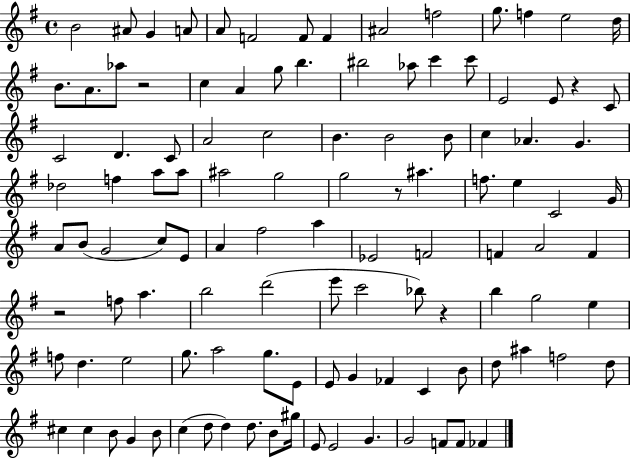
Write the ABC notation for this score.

X:1
T:
M:C
L:1/8
K:G
B4 ^A G2 =A | A =F4 =F =F2 | ^A4 =f4 | g3/2 =f2 e4 d/2 |
B3/2 A3/2 _a z4 | c2 A2 g b3 | ^b4 _a c'2 c' | E4 E z2 C |
C4 D3 C | A4 c4 | B3 B4 B | c2 _A3 G3 |
_d4 =f2 a a | ^a4 g4 | g4 z ^a3 | =f3/2 e2 C4 G/2 |
A (B G4 c) E | A2 f4 a2 | _E4 =F4 | =F2 A4 =F2 |
z4 =f a3 | b4 (d'4 | e' c'4 _b) z2 | b2 g4 e2 |
=f d3 e4 | g3/2 a4 g3/2 E | E G2 _F2 C2 B | d ^a2 =f4 d |
^c2 ^c2 B G2 B | (c2 d d2) d3/2 B ^g/2 | E E4 G3 | G4 =F =F _F2 |]